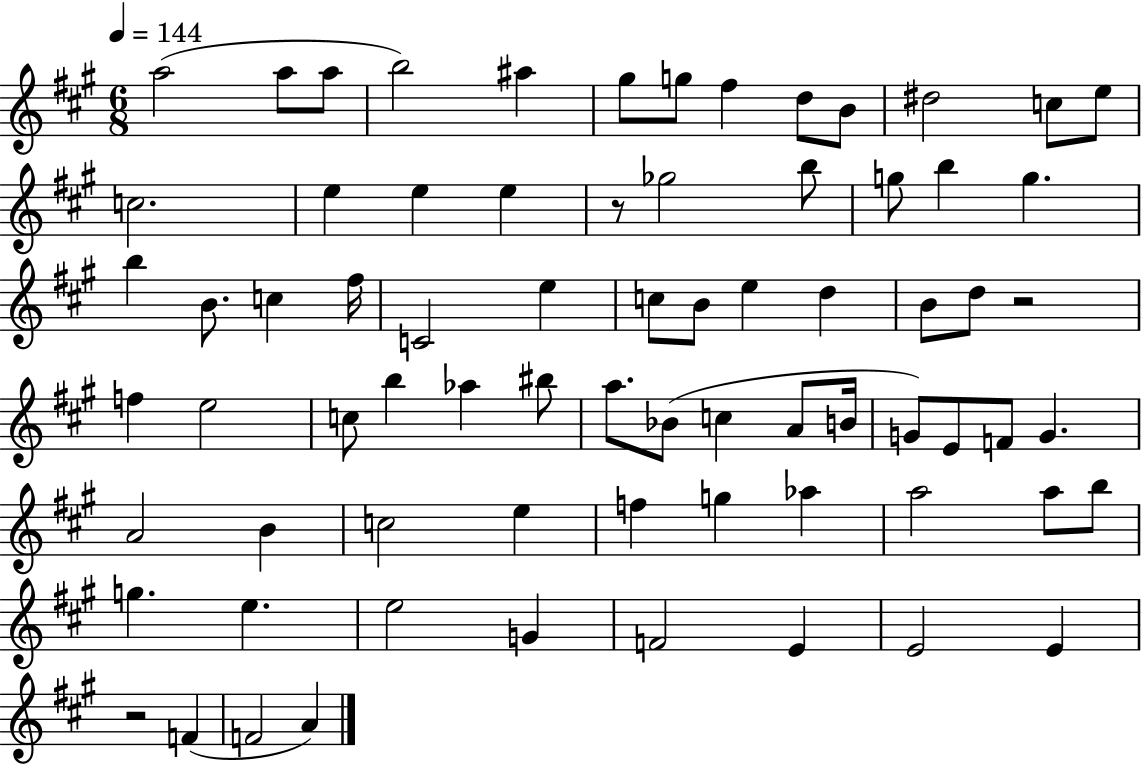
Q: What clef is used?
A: treble